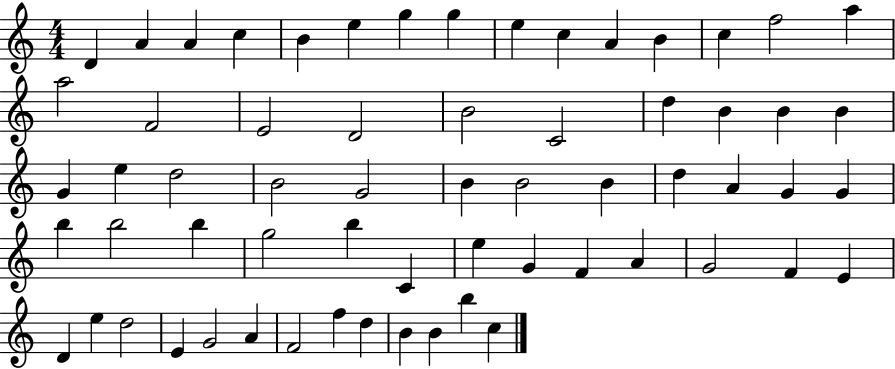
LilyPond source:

{
  \clef treble
  \numericTimeSignature
  \time 4/4
  \key c \major
  d'4 a'4 a'4 c''4 | b'4 e''4 g''4 g''4 | e''4 c''4 a'4 b'4 | c''4 f''2 a''4 | \break a''2 f'2 | e'2 d'2 | b'2 c'2 | d''4 b'4 b'4 b'4 | \break g'4 e''4 d''2 | b'2 g'2 | b'4 b'2 b'4 | d''4 a'4 g'4 g'4 | \break b''4 b''2 b''4 | g''2 b''4 c'4 | e''4 g'4 f'4 a'4 | g'2 f'4 e'4 | \break d'4 e''4 d''2 | e'4 g'2 a'4 | f'2 f''4 d''4 | b'4 b'4 b''4 c''4 | \break \bar "|."
}